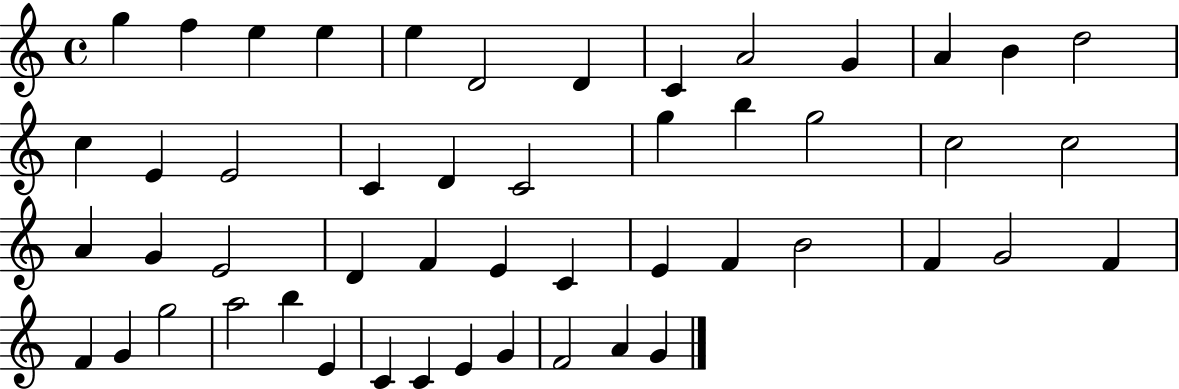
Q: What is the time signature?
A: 4/4